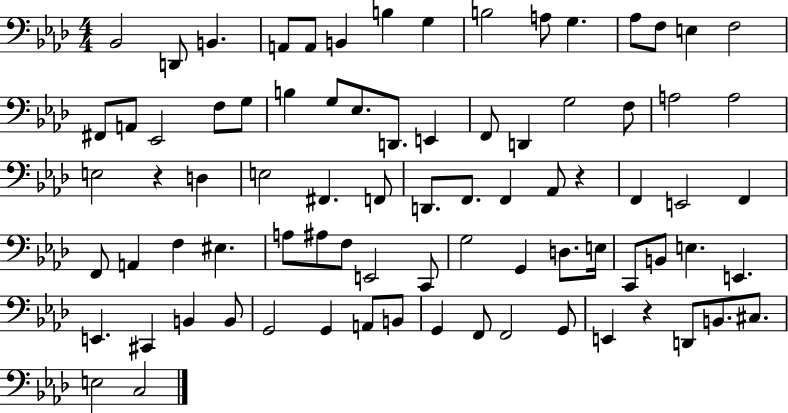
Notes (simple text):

Bb2/h D2/e B2/q. A2/e A2/e B2/q B3/q G3/q B3/h A3/e G3/q. Ab3/e F3/e E3/q F3/h F#2/e A2/e Eb2/h F3/e G3/e B3/q G3/e Eb3/e. D2/e. E2/q F2/e D2/q G3/h F3/e A3/h A3/h E3/h R/q D3/q E3/h F#2/q. F2/e D2/e. F2/e. F2/q Ab2/e R/q F2/q E2/h F2/q F2/e A2/q F3/q E#3/q. A3/e A#3/e F3/e E2/h C2/e G3/h G2/q D3/e. E3/s C2/e B2/e E3/q. E2/q. E2/q. C#2/q B2/q B2/e G2/h G2/q A2/e B2/e G2/q F2/e F2/h G2/e E2/q R/q D2/e B2/e. C#3/e. E3/h C3/h